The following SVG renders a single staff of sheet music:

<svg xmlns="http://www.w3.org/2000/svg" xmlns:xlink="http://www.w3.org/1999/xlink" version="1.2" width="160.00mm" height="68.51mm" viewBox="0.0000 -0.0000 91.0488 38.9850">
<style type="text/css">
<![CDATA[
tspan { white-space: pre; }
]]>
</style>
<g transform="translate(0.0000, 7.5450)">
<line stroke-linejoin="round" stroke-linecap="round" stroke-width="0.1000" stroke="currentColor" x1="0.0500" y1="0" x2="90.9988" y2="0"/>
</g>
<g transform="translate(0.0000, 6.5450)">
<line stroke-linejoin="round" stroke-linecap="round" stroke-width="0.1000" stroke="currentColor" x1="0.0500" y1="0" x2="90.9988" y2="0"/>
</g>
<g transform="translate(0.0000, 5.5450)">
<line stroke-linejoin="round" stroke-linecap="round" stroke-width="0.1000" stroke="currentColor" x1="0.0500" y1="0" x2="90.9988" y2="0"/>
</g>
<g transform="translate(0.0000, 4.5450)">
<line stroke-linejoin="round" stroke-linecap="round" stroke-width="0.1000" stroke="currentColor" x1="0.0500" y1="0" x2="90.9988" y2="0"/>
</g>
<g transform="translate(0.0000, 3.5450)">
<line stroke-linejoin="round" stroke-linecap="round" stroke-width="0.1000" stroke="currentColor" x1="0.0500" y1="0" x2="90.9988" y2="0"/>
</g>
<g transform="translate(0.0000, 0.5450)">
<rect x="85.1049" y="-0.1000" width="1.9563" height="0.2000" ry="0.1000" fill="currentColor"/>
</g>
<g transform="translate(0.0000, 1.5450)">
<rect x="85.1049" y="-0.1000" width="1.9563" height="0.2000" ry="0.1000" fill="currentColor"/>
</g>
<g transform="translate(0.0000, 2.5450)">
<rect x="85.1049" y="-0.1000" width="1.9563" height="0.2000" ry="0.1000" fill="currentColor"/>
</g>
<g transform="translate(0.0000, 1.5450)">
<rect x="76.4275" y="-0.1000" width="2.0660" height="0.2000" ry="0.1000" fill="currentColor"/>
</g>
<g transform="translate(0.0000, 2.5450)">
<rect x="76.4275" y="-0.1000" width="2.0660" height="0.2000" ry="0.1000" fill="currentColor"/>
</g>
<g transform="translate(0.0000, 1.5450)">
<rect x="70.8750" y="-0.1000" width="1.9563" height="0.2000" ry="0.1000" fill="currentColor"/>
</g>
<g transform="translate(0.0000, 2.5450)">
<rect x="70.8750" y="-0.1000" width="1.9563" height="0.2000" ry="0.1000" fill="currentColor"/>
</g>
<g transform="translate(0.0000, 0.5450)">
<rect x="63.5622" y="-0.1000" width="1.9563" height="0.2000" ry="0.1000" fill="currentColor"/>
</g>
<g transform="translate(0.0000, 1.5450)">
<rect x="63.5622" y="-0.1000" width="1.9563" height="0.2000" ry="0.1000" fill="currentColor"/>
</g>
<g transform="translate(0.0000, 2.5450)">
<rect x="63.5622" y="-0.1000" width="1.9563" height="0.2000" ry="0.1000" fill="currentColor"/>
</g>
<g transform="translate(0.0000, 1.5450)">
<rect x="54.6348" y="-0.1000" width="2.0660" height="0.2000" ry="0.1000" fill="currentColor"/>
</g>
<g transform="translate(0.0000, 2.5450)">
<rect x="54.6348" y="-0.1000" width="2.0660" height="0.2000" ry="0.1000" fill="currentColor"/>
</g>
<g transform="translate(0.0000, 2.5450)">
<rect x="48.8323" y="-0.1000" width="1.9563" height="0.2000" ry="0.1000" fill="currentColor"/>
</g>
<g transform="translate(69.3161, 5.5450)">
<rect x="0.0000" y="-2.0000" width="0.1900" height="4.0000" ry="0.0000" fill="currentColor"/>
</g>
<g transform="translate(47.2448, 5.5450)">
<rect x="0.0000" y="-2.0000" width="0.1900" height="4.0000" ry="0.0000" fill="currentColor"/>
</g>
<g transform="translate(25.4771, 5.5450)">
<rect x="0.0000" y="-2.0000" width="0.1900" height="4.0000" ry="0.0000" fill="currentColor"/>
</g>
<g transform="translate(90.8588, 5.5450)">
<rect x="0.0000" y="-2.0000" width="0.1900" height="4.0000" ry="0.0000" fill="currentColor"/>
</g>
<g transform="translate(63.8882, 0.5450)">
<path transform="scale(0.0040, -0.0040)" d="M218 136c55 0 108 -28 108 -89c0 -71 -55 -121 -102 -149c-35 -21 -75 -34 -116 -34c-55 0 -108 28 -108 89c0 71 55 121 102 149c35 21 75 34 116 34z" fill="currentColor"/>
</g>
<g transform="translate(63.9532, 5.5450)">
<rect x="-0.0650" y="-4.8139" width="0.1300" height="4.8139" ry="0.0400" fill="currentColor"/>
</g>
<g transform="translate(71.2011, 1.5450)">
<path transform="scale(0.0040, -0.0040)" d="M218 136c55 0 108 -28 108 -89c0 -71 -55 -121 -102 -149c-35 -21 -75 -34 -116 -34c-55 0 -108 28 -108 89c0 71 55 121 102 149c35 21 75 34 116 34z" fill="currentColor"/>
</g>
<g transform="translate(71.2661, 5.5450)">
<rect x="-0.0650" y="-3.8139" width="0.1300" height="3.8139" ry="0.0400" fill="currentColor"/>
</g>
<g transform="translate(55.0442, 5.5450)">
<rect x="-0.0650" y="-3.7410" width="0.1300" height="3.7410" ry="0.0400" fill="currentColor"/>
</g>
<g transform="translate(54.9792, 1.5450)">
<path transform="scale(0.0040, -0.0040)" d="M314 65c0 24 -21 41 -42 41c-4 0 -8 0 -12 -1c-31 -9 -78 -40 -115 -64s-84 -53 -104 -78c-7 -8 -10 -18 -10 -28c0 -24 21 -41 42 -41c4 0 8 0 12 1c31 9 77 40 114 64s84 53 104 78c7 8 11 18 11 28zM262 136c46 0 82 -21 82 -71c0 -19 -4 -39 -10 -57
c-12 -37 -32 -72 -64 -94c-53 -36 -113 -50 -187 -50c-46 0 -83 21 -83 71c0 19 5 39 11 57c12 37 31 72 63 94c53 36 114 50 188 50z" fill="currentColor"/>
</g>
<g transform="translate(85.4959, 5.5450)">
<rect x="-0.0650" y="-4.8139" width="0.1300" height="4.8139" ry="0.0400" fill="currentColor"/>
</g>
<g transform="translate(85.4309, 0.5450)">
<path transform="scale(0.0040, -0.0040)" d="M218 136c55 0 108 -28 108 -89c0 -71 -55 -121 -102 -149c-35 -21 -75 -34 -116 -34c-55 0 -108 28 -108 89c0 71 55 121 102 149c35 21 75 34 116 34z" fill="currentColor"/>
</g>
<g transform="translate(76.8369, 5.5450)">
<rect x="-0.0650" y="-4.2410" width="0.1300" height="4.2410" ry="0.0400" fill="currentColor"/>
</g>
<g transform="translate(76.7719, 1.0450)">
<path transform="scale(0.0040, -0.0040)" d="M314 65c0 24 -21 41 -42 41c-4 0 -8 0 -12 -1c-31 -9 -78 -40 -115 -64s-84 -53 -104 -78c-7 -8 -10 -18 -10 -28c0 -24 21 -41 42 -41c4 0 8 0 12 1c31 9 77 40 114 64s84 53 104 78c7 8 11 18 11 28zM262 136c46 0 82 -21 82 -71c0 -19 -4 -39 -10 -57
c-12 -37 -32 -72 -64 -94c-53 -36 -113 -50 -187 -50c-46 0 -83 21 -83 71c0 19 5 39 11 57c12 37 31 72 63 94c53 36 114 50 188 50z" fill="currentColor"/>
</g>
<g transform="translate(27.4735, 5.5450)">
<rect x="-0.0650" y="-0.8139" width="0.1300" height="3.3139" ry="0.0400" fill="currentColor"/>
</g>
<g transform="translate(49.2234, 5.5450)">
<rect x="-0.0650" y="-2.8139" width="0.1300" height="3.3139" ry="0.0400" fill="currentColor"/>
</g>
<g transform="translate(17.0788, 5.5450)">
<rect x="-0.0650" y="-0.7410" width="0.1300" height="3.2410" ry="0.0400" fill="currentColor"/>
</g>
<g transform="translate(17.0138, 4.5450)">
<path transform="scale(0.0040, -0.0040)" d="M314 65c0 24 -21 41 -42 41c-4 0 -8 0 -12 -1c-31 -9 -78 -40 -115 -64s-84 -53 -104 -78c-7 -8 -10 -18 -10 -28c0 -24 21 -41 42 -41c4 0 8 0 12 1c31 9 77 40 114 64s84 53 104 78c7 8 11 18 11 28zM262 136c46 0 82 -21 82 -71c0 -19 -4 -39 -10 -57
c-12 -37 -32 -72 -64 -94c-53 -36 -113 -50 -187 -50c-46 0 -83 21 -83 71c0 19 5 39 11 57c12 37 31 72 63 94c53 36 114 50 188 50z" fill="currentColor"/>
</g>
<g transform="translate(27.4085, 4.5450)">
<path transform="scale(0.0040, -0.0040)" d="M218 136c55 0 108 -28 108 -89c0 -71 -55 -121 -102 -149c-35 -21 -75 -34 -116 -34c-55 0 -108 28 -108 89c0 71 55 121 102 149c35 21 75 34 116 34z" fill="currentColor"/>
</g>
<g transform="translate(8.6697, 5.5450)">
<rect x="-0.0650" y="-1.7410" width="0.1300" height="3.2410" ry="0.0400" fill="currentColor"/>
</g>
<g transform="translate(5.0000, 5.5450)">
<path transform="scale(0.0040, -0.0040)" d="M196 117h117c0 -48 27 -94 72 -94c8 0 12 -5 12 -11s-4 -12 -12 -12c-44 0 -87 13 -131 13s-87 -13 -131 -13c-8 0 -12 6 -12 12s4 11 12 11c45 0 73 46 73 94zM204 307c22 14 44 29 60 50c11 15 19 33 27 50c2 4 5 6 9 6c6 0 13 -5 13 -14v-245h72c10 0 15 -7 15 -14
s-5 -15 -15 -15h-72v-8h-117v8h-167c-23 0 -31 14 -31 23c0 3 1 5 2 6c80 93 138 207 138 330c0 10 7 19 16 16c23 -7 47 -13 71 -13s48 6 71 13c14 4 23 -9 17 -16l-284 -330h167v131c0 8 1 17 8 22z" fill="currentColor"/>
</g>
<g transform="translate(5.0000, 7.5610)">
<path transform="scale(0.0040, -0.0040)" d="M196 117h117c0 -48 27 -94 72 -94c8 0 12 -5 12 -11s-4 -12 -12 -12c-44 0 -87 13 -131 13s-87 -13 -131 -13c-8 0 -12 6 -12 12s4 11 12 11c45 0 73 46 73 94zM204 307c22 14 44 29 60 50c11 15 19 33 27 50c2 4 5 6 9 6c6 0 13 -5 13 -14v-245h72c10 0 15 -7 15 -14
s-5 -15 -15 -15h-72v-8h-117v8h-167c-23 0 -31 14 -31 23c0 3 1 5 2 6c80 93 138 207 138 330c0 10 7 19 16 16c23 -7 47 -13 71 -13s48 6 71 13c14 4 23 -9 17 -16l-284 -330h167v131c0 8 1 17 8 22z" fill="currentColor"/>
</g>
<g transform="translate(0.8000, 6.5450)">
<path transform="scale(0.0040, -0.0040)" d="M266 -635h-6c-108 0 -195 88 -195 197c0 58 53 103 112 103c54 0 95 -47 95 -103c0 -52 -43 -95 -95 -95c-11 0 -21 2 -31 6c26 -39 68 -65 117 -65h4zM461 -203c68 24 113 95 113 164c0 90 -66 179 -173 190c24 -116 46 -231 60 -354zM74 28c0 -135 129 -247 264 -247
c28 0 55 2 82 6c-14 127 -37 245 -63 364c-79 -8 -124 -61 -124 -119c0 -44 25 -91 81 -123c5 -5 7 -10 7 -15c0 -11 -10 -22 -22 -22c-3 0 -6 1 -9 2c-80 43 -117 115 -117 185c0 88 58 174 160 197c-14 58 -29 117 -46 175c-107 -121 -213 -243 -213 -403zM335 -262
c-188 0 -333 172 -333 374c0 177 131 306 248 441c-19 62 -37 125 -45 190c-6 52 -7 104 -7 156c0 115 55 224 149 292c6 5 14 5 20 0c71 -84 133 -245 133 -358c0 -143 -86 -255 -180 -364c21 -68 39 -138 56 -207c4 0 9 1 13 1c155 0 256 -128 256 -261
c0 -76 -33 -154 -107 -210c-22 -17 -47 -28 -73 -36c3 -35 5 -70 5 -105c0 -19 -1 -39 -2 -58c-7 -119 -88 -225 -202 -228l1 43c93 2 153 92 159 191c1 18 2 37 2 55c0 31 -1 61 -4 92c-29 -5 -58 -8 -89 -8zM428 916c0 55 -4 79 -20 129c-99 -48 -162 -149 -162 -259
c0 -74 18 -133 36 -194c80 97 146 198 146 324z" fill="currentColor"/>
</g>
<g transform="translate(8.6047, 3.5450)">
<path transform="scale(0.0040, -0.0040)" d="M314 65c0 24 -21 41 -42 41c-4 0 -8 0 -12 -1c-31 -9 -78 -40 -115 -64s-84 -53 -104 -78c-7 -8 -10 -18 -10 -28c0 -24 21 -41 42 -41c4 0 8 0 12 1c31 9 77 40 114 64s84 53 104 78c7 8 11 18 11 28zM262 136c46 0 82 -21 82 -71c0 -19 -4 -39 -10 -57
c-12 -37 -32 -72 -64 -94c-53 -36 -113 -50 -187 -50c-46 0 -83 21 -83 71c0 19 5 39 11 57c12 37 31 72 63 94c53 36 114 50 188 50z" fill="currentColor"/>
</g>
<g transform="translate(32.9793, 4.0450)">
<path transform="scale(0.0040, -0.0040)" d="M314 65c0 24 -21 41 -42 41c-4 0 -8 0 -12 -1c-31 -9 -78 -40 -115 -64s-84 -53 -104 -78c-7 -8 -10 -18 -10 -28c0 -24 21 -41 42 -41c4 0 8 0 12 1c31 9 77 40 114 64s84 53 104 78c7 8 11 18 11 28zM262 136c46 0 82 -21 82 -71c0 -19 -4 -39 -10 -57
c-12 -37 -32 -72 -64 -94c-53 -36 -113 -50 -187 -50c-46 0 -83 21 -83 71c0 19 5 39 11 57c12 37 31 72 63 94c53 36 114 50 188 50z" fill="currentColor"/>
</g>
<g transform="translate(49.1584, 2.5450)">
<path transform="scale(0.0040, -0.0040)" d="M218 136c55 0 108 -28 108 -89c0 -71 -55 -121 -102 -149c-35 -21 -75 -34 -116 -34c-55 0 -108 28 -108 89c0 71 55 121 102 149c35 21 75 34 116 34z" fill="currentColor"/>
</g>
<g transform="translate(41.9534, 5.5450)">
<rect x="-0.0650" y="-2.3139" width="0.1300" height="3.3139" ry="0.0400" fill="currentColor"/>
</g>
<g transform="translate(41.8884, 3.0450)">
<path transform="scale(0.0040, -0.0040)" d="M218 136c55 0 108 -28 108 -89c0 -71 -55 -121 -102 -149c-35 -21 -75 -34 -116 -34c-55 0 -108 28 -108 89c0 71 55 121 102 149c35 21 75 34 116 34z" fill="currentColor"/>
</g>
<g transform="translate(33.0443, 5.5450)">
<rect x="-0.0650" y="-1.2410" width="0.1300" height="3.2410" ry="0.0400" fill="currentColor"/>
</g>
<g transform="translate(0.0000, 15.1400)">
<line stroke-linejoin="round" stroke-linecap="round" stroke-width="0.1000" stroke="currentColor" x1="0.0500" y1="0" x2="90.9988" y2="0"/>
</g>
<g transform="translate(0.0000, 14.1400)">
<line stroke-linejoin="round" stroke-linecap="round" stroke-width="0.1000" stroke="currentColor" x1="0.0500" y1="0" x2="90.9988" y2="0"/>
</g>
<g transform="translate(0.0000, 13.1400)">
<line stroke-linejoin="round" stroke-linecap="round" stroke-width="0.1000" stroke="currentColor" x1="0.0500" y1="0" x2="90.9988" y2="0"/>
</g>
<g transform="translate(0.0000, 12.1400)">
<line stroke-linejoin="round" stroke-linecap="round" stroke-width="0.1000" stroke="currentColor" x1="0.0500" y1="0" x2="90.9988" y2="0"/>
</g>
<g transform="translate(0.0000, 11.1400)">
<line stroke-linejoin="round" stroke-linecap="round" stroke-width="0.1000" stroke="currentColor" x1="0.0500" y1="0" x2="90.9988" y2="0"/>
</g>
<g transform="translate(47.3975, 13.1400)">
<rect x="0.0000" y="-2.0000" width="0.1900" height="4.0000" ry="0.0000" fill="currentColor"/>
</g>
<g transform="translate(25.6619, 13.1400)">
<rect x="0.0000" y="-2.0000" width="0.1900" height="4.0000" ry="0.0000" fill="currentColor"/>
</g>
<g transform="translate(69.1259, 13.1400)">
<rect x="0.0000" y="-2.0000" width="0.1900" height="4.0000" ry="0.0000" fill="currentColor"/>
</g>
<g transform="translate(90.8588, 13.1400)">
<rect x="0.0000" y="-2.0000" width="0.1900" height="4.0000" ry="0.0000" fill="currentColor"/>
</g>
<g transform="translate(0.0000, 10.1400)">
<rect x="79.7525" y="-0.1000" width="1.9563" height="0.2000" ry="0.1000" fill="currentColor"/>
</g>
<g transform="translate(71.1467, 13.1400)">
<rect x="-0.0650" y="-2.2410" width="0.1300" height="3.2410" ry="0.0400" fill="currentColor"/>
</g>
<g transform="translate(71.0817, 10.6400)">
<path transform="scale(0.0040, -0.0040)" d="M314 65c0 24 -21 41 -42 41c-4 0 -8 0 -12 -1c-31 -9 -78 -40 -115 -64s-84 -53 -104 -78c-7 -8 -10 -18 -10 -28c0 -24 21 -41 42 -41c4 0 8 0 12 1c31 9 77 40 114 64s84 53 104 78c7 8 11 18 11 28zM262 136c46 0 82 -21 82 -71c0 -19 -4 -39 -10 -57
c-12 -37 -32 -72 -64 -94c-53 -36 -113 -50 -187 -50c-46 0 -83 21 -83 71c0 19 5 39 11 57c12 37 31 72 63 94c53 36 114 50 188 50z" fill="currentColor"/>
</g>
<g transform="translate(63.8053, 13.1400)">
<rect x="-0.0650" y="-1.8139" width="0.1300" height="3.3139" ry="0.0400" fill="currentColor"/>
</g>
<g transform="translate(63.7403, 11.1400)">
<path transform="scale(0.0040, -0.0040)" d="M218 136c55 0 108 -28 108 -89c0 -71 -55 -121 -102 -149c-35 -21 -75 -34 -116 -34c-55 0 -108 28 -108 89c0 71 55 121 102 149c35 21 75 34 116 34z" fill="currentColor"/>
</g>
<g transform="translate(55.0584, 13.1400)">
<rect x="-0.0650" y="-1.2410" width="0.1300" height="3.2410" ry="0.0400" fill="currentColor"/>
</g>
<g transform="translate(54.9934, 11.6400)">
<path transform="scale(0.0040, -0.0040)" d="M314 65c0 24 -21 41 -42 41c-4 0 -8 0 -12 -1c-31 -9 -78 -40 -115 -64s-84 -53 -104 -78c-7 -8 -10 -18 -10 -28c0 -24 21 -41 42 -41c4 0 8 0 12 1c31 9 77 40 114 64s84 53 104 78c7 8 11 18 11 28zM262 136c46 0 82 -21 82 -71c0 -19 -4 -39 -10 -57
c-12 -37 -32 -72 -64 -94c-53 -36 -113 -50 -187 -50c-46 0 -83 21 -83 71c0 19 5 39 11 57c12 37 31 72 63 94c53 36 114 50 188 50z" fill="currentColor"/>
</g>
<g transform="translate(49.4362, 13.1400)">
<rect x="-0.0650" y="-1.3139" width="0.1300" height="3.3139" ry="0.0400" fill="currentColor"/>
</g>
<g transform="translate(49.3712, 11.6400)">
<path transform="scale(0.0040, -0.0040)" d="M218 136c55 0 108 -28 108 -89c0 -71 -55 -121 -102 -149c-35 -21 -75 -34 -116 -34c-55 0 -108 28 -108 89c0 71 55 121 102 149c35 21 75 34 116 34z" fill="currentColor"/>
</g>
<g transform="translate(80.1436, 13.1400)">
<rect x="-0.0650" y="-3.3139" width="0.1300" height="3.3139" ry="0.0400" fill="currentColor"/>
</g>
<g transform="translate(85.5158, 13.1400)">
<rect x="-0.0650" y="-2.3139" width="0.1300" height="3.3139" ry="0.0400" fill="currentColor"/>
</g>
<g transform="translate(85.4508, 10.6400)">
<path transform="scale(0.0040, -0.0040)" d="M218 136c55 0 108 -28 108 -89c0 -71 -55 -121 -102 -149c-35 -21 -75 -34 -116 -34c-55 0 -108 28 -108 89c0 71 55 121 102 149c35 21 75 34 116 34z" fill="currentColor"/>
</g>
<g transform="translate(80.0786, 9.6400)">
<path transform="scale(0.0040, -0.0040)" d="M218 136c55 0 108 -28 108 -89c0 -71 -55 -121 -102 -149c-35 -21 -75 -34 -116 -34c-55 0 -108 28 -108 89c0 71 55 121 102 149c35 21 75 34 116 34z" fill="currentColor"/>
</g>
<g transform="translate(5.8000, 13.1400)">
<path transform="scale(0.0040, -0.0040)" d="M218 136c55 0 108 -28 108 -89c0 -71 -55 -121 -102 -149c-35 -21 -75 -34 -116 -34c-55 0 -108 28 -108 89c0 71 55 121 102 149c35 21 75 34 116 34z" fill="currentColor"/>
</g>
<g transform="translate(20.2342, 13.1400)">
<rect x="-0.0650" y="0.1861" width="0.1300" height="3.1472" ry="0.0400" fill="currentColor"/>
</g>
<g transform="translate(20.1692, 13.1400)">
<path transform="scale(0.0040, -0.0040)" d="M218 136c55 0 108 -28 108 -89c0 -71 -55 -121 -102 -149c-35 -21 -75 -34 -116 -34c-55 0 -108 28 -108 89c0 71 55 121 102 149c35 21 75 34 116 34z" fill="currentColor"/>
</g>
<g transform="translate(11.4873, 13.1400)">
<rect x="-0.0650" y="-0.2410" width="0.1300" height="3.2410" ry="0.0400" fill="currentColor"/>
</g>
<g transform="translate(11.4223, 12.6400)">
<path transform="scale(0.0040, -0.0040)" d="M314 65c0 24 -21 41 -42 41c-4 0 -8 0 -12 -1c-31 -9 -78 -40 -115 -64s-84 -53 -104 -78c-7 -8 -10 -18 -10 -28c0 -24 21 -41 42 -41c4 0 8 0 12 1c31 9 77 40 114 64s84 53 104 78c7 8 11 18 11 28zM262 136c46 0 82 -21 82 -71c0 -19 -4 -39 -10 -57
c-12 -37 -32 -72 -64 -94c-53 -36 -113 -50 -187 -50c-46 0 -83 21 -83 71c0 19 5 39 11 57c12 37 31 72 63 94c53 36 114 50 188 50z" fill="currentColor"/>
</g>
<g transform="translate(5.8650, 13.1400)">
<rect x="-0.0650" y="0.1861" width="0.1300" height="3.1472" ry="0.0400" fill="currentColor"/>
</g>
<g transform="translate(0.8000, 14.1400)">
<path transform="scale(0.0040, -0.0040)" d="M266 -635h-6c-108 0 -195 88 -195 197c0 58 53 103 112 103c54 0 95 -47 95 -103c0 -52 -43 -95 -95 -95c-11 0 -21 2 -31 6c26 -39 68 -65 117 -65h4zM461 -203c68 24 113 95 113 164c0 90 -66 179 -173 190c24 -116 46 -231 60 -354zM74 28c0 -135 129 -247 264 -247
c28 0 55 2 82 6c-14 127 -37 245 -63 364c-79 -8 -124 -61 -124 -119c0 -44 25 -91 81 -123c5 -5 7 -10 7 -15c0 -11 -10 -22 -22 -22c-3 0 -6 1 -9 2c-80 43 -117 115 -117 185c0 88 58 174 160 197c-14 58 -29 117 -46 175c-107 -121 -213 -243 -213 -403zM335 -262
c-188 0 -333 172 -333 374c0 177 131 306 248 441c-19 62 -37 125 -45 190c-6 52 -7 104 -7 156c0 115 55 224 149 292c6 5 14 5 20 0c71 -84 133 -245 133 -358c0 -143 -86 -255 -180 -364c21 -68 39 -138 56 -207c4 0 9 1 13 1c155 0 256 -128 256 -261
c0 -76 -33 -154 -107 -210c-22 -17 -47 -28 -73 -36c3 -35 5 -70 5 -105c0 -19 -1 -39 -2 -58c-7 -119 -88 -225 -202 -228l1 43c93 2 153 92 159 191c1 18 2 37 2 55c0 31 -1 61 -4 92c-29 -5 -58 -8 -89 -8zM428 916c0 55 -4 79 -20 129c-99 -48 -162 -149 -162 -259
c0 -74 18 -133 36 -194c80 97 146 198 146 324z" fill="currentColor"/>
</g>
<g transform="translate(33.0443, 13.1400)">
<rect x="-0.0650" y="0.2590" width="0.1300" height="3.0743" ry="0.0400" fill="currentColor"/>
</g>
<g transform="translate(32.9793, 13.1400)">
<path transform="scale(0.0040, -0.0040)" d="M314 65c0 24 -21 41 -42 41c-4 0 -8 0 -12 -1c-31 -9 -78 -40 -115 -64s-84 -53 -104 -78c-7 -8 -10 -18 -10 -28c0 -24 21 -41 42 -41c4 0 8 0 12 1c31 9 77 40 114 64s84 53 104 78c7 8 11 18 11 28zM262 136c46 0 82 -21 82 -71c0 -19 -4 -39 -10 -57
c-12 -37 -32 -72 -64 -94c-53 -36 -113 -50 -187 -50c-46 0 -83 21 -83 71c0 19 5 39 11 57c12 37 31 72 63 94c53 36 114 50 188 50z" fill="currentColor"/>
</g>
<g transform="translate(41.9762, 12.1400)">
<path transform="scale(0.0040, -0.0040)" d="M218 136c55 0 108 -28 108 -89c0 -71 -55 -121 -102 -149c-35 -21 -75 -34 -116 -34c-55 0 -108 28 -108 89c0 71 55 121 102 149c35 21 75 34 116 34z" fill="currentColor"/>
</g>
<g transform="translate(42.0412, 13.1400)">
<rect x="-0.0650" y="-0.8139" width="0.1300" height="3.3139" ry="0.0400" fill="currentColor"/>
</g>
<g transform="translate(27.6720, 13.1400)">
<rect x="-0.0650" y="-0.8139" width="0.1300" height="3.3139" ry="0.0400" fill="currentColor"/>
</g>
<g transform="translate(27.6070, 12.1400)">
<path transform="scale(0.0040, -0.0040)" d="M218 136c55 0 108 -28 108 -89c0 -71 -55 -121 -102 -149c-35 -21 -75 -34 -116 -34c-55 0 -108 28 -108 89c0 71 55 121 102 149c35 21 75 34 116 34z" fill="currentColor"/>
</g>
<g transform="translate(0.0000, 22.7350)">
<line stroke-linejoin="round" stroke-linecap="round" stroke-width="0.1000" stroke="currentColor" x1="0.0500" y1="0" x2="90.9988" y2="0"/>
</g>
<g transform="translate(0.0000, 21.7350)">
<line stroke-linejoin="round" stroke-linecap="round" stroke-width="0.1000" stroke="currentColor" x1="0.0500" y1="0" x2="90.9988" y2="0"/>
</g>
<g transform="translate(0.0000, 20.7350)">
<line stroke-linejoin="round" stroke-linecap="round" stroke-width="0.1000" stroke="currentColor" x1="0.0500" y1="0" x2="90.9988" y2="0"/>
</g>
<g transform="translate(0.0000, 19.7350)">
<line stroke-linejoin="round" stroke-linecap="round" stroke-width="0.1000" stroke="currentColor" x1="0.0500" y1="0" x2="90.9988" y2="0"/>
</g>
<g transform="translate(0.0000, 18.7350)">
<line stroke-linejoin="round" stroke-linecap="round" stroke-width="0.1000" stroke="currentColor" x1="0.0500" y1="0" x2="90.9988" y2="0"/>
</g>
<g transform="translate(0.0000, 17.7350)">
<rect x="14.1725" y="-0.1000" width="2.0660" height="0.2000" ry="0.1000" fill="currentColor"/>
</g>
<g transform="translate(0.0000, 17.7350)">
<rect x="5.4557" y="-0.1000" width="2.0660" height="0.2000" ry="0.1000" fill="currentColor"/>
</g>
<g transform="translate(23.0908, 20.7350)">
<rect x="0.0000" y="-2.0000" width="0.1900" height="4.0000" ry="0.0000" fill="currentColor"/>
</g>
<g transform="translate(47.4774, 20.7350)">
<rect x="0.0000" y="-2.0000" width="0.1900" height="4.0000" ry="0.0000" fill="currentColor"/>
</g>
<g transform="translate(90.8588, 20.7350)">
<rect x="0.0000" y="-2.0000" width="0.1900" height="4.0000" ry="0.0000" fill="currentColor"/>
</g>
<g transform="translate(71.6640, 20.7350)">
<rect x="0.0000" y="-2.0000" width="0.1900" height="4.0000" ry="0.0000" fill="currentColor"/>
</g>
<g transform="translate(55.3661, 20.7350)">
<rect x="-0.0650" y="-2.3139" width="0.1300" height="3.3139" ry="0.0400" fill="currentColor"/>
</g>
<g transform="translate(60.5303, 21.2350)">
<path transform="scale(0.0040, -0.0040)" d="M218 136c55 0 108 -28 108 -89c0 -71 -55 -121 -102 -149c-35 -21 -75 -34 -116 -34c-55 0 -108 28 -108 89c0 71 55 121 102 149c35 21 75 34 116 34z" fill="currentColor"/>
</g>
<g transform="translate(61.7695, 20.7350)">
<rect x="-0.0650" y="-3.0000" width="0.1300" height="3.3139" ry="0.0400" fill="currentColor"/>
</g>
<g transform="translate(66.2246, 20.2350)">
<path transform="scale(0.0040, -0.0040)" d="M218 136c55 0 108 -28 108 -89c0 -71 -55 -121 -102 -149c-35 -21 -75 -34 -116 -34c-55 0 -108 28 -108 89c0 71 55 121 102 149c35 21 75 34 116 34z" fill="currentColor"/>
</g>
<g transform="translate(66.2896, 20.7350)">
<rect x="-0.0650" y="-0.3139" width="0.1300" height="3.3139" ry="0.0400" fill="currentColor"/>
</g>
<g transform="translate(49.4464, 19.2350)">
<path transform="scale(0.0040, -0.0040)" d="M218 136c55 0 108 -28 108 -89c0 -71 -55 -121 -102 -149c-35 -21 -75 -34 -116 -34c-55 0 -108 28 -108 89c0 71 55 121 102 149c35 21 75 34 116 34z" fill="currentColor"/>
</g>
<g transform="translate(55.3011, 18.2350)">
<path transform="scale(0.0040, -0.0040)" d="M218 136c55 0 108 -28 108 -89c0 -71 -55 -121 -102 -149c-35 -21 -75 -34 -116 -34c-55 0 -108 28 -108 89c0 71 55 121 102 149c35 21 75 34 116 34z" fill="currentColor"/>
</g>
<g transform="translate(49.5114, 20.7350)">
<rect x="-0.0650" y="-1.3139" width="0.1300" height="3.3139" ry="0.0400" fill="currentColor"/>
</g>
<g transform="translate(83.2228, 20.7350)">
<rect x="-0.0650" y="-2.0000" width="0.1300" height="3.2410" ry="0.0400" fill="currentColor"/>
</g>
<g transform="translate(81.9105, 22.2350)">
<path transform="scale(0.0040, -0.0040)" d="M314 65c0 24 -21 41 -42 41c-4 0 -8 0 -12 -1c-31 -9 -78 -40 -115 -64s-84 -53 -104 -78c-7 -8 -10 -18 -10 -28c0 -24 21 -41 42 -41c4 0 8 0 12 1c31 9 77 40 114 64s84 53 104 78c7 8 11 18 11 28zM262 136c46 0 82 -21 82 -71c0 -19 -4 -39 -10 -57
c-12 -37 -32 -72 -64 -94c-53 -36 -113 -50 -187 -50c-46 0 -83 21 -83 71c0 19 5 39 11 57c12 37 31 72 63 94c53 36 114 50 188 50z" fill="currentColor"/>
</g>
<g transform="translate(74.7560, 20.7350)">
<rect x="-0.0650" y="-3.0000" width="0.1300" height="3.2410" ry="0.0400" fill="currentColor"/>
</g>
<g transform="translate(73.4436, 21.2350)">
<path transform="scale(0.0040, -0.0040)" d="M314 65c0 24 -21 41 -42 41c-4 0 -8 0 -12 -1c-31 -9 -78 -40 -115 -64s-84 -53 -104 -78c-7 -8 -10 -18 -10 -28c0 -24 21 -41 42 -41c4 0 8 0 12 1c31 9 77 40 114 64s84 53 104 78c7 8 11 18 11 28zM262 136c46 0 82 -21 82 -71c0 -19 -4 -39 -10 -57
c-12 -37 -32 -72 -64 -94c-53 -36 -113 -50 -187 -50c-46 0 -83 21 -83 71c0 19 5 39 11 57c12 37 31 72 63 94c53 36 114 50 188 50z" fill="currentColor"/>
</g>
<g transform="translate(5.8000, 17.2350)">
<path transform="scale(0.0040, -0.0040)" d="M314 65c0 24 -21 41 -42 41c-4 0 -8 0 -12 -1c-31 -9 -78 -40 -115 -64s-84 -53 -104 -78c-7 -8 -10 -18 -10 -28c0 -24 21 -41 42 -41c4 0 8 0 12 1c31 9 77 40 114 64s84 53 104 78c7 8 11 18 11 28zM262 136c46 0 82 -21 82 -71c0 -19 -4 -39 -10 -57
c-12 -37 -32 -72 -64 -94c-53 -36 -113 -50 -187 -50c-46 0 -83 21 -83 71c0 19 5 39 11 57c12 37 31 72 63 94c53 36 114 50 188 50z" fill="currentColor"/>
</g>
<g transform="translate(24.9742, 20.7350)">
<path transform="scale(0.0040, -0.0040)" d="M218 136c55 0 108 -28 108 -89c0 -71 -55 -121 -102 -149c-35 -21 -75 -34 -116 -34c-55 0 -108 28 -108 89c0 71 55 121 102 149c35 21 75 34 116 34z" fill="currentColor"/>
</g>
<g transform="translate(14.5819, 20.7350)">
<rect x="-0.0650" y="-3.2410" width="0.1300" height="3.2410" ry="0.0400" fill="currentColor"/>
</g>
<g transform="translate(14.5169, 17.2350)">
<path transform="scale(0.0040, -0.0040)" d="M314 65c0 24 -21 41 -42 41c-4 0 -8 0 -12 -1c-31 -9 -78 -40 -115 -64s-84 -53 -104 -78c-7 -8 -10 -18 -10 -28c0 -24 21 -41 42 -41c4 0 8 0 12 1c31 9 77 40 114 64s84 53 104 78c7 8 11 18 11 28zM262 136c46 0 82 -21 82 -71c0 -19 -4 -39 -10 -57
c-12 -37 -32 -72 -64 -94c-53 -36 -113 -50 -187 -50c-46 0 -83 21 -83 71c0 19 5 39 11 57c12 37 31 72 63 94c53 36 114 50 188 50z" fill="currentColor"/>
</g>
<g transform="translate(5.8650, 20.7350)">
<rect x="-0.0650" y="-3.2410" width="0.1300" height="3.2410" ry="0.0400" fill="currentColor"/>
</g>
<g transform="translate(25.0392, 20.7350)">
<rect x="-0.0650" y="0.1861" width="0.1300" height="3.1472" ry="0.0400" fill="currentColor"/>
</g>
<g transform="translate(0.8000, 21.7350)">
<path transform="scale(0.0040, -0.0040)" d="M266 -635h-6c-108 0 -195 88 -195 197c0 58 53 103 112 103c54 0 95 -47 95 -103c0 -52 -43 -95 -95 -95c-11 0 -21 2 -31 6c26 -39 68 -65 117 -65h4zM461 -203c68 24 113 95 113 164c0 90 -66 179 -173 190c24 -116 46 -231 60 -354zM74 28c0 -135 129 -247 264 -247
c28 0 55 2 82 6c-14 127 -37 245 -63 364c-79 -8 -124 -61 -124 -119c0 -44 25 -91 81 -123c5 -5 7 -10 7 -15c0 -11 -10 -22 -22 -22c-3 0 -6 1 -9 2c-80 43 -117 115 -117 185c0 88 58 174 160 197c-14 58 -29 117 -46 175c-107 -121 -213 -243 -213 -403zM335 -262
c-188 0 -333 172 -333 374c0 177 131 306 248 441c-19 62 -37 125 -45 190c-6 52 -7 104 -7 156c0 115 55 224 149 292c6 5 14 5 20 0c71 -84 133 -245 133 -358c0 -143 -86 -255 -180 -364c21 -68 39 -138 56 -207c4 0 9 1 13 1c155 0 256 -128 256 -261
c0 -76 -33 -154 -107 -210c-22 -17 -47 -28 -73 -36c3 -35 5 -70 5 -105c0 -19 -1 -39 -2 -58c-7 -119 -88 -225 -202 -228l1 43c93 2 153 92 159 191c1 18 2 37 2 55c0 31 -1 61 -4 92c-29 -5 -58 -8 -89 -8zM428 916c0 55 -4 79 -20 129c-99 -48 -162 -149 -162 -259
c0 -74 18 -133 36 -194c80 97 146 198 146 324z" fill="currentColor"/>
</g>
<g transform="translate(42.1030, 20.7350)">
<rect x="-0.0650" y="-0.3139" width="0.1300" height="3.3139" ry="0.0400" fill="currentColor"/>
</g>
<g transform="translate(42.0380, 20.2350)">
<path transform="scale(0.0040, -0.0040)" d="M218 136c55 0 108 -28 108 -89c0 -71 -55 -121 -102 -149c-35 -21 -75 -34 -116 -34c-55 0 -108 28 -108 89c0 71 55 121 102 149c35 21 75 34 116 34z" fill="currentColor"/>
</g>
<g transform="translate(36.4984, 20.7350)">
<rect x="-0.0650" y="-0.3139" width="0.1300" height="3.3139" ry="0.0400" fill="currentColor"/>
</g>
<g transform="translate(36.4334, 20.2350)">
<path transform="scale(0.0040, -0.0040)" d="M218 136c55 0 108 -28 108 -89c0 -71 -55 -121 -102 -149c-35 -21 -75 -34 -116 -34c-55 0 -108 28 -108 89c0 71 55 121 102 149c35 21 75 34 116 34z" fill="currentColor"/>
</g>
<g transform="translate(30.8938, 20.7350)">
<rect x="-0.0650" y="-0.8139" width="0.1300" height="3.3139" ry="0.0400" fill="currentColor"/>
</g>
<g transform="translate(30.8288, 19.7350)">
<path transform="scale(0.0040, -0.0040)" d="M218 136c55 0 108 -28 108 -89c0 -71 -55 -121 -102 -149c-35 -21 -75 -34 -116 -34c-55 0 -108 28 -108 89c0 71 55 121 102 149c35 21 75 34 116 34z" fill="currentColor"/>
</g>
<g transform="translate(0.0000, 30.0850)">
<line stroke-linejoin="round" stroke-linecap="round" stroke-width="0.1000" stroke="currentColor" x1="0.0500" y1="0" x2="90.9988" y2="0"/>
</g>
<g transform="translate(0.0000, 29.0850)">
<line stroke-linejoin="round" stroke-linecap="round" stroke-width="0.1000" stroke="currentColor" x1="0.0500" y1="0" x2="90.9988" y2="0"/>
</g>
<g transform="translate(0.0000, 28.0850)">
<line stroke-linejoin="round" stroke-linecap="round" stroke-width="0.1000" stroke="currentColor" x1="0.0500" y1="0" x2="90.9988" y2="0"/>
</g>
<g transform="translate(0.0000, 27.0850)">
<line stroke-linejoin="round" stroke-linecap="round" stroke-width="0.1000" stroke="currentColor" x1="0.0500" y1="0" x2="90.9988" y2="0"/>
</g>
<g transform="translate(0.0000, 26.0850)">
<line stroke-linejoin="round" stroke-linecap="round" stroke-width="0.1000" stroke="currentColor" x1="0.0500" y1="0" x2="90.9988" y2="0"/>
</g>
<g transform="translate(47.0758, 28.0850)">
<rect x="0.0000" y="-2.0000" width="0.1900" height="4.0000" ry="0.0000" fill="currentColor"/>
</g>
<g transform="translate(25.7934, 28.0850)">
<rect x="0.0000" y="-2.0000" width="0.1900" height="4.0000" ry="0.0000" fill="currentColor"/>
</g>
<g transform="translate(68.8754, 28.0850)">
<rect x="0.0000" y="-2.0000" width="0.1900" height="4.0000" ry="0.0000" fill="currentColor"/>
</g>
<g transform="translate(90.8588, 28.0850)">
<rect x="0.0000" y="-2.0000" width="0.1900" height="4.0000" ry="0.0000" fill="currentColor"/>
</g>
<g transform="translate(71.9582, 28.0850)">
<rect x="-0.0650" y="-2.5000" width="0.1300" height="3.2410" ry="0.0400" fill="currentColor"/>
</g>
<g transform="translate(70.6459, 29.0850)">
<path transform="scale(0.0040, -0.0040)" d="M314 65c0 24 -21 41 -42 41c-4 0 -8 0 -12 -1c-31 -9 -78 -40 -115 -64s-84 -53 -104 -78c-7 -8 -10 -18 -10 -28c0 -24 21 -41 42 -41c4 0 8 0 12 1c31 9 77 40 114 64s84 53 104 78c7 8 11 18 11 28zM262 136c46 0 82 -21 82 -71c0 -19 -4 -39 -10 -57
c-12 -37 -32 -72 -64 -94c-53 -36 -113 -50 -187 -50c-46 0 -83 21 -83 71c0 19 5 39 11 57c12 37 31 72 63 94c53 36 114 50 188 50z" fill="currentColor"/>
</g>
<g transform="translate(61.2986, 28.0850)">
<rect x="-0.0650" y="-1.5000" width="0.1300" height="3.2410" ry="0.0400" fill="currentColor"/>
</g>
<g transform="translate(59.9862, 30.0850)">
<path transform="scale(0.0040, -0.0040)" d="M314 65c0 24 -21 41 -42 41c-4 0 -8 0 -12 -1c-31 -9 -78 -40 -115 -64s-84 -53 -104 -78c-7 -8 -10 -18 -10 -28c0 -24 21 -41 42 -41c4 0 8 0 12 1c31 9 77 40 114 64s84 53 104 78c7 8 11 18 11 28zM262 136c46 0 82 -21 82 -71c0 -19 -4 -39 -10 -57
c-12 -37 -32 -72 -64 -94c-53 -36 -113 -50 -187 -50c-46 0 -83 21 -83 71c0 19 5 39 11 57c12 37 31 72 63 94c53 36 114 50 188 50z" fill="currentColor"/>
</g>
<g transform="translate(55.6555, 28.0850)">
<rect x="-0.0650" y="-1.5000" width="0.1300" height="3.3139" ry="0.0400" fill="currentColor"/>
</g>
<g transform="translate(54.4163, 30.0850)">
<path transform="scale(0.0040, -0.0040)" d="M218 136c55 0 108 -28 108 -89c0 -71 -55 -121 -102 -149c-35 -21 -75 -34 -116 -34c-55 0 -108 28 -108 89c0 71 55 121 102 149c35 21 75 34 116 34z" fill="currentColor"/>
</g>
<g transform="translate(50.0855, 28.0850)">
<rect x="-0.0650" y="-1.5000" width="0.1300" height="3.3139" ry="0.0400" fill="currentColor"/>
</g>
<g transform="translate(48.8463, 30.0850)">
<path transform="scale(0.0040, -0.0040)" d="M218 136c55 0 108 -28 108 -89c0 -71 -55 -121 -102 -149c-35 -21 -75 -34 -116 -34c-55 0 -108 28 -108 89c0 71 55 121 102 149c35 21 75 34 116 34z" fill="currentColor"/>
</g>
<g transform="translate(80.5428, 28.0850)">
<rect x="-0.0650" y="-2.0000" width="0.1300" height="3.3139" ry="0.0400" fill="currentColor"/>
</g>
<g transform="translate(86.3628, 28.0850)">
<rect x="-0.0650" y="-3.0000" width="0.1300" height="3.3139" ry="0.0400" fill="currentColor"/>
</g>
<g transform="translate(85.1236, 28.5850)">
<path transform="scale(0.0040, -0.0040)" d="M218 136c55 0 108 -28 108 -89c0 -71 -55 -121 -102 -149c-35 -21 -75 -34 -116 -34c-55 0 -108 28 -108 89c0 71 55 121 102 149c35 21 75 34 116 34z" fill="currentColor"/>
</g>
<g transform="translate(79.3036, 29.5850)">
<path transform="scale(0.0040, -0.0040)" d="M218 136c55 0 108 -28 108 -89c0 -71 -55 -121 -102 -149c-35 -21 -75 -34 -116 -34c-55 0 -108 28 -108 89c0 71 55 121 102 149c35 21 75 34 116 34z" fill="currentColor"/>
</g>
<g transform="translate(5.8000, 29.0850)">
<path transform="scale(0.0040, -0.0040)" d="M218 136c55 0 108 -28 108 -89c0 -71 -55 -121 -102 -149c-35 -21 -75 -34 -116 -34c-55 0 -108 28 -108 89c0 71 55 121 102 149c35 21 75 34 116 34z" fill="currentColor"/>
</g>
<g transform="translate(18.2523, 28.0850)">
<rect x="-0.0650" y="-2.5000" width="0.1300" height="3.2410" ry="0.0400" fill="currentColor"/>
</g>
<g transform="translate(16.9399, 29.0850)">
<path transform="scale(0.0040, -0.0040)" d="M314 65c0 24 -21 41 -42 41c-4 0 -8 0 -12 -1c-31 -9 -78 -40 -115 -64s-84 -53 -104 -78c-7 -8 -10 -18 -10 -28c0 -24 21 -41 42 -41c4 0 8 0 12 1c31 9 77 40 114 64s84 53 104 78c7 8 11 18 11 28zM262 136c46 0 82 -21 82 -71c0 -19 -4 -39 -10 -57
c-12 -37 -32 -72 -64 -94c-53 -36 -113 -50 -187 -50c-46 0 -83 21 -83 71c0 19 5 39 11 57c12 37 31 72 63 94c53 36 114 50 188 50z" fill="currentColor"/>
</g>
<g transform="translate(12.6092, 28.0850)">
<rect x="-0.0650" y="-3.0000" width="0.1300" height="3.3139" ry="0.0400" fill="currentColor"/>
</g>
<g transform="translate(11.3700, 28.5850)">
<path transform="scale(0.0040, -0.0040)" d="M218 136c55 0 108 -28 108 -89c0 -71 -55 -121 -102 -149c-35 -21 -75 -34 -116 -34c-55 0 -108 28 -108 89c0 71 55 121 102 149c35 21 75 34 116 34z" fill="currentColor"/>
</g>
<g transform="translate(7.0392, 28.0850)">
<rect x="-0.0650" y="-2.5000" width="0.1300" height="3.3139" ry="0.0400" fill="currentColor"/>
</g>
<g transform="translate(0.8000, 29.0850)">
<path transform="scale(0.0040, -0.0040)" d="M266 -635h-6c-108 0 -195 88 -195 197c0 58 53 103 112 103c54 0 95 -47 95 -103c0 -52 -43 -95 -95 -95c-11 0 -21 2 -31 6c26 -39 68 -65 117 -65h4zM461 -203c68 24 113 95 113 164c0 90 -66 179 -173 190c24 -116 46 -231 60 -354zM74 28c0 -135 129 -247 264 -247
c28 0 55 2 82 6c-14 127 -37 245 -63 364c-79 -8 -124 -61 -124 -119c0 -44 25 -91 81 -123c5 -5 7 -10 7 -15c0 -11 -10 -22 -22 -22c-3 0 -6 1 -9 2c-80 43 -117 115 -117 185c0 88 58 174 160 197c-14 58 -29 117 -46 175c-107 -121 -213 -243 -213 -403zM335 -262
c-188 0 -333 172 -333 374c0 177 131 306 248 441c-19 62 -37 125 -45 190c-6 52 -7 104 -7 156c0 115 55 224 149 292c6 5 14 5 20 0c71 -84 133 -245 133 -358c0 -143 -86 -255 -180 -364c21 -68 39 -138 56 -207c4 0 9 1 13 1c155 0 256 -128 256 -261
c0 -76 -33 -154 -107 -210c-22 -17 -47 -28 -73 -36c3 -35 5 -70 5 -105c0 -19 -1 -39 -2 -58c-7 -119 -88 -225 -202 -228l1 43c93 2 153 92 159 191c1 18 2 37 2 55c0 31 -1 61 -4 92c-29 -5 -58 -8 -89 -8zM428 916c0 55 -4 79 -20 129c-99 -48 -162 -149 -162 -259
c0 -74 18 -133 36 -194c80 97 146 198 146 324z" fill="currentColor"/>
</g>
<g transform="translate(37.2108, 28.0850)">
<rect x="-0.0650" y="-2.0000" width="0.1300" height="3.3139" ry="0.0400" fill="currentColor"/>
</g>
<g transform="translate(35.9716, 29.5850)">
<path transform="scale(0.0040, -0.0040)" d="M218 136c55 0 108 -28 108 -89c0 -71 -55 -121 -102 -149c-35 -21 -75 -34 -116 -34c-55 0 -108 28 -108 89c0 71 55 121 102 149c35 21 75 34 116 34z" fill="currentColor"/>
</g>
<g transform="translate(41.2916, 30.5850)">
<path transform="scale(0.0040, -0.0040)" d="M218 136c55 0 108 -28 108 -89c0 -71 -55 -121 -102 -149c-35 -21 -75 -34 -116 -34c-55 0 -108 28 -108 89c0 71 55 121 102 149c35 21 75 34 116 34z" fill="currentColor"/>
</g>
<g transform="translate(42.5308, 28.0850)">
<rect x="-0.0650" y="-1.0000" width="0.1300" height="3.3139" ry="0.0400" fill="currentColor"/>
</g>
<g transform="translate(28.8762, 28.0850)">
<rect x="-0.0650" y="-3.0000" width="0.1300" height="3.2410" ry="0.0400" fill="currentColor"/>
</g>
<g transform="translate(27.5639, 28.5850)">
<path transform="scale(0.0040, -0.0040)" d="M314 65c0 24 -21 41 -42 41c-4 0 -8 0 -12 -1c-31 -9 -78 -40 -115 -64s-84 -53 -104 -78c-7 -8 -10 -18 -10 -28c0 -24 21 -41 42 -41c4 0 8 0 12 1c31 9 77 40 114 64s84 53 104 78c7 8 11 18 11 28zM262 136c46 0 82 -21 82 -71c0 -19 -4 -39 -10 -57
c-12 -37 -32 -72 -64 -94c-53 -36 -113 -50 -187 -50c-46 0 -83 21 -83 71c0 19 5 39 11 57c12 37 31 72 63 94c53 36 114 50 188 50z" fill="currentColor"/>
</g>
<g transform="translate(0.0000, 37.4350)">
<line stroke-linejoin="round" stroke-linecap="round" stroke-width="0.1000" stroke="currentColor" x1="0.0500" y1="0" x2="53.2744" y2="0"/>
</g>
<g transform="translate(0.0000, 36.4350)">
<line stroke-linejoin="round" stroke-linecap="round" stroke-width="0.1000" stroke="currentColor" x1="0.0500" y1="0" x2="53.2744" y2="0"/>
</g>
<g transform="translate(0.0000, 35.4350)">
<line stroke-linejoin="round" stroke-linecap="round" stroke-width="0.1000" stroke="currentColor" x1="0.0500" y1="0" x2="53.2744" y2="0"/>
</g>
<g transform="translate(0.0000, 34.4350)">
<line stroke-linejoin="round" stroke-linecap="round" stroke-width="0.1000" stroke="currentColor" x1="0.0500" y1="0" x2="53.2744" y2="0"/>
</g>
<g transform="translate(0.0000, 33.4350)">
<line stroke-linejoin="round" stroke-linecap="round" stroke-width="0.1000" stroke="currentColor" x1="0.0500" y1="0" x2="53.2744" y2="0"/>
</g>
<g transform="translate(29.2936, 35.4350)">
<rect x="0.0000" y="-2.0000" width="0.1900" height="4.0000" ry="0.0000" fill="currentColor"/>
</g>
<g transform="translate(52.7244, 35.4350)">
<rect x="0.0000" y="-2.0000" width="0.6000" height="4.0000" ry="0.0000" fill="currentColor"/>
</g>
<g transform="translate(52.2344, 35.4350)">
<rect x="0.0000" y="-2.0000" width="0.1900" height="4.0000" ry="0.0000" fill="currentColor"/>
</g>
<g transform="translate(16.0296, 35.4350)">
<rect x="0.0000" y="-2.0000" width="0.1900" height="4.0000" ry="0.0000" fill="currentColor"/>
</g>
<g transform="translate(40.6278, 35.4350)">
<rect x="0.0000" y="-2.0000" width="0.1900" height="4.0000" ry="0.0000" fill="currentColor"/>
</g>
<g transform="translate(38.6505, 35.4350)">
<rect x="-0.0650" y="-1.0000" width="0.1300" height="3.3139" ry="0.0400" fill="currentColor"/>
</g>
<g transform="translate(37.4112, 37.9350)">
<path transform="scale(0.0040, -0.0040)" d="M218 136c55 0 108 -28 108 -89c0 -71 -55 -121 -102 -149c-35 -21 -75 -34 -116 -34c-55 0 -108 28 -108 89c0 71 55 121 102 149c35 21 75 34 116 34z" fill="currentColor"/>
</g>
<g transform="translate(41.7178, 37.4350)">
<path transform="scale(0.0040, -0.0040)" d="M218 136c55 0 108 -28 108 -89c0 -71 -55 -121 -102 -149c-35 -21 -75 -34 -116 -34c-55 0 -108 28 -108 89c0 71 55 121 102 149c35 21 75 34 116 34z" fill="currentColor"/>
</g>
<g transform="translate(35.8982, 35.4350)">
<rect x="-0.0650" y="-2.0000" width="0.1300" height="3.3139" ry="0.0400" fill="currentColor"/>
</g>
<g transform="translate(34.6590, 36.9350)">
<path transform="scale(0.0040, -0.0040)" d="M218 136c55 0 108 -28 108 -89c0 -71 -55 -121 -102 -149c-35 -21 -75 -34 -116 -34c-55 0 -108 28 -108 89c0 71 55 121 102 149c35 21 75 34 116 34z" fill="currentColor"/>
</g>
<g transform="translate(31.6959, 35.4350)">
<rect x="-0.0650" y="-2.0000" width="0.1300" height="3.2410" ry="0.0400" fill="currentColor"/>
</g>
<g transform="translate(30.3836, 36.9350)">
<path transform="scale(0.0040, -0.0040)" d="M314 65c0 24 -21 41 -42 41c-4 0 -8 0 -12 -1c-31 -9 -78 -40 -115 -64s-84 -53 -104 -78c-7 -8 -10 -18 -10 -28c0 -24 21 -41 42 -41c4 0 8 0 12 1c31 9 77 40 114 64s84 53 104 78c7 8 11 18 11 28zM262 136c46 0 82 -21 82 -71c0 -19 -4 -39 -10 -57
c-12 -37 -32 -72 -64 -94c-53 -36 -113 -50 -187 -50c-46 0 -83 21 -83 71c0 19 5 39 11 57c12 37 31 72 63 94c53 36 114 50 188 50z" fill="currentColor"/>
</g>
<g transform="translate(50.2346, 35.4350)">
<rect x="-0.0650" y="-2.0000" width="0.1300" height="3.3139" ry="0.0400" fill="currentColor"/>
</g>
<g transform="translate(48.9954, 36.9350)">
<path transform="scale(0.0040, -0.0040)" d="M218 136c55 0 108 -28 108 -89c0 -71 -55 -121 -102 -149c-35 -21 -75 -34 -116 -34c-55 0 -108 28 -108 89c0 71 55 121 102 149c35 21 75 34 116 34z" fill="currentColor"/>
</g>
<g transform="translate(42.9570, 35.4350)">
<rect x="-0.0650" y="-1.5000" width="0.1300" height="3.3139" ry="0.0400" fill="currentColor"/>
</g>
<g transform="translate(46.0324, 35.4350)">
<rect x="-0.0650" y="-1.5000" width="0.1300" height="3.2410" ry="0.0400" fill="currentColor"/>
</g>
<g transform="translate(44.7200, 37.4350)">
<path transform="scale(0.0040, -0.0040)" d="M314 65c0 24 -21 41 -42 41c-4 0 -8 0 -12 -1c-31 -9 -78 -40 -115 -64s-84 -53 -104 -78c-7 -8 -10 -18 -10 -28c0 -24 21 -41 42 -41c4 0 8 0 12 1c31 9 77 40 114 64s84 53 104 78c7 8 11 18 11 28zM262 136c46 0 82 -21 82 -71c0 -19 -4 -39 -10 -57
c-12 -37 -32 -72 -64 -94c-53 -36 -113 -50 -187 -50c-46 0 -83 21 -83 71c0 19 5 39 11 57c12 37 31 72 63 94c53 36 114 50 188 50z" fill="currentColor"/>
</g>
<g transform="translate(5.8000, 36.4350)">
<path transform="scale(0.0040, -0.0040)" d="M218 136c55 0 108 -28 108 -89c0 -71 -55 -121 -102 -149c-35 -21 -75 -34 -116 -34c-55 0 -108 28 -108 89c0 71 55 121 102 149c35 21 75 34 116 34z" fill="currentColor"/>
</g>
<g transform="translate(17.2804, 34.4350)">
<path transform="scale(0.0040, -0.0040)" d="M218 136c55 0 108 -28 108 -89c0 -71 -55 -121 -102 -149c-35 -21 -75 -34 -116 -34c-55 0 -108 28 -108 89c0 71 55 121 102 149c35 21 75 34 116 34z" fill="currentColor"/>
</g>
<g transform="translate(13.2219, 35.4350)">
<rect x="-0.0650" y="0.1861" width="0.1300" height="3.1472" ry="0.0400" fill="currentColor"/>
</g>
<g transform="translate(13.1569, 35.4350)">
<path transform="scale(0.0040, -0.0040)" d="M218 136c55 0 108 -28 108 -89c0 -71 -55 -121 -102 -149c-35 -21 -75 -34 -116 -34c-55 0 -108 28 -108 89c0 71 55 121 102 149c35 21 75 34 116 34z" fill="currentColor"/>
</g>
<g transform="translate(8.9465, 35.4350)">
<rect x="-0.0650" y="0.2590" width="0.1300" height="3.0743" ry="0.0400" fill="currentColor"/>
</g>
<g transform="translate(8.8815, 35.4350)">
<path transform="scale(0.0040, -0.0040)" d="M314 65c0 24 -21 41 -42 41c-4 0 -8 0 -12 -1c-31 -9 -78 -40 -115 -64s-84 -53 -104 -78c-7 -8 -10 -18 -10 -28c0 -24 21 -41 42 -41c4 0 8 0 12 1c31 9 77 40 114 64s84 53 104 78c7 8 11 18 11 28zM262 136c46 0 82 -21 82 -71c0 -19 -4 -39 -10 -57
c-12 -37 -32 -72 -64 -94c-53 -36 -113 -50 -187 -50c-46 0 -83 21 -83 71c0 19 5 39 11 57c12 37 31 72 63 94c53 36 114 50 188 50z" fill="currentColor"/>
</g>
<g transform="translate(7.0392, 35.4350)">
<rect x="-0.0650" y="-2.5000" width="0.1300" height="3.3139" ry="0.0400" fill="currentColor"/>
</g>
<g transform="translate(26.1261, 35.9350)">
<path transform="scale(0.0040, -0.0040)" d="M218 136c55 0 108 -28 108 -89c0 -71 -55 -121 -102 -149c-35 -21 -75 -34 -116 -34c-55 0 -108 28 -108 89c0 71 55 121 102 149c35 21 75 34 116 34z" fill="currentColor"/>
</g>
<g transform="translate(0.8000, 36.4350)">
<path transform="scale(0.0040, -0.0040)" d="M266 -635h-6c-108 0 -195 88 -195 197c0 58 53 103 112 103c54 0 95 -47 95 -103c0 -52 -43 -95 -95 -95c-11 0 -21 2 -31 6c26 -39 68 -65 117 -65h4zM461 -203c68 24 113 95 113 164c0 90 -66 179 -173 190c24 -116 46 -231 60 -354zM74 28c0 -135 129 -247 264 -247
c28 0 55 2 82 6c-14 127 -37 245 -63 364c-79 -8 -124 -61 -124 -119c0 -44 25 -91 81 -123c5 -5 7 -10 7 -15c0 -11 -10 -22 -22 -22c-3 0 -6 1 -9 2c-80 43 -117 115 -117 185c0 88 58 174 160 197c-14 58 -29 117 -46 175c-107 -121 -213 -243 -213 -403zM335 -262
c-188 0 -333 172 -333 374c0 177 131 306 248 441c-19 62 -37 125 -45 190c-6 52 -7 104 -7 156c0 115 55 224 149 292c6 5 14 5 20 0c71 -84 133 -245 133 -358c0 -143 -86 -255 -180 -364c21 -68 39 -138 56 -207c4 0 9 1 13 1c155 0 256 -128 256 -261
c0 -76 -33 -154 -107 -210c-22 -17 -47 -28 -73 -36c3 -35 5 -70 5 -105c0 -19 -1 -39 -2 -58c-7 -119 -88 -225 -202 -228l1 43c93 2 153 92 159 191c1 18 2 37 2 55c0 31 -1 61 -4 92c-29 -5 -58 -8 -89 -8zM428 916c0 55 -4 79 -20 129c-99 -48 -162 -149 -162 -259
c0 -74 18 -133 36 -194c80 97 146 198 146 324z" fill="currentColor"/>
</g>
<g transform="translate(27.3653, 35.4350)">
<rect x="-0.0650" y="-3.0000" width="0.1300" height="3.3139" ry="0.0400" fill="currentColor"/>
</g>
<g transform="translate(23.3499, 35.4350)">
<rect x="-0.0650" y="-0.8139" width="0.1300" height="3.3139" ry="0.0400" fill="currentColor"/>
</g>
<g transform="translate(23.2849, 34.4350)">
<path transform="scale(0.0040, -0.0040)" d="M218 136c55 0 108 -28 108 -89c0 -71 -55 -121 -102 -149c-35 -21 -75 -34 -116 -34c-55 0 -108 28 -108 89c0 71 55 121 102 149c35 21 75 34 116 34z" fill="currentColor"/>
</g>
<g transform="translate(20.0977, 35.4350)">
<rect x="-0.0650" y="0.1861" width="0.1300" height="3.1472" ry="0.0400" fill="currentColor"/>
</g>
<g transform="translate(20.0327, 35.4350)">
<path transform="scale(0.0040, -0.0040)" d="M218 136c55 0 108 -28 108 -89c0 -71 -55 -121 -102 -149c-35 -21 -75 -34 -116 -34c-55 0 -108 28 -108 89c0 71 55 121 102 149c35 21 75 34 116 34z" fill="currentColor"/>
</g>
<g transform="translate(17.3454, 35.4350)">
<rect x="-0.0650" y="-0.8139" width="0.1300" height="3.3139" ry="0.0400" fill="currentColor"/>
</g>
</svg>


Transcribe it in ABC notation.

X:1
T:
M:4/4
L:1/8
K:C
f4 d4 | d2 e4 g2 | a2 c'4 e'2 | c'2 d'4 e'2 |
B2 c4 B2 | d2 B4 d2 | e2 e4 f2 | g4 b2 g2 |
b4 b4 | B2 d2 c2 c2 | e2 g2 A2 c2 | A4 F4 |
G2 A2 G4 | A4 F2 D2 | E2 E2 E4 | G4 F2 A2 |
G2 B4 B2 | d2 B2 d2 A2 | F4 F2 D2 | E2 E4 F2 |]